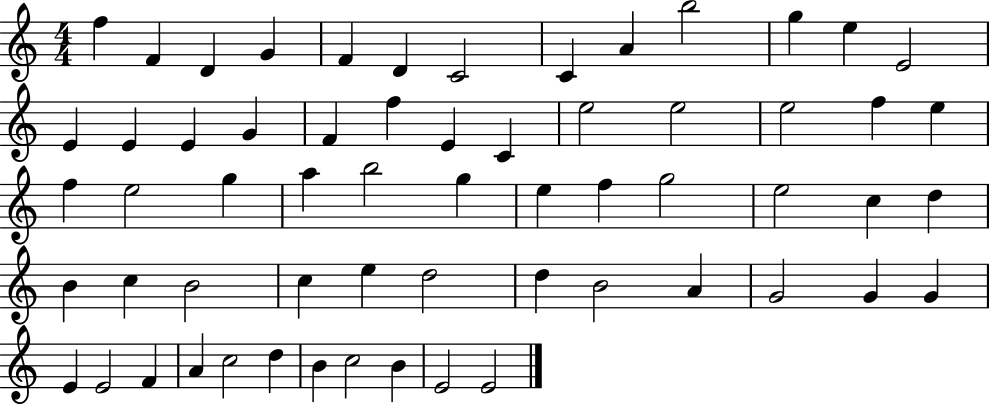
{
  \clef treble
  \numericTimeSignature
  \time 4/4
  \key c \major
  f''4 f'4 d'4 g'4 | f'4 d'4 c'2 | c'4 a'4 b''2 | g''4 e''4 e'2 | \break e'4 e'4 e'4 g'4 | f'4 f''4 e'4 c'4 | e''2 e''2 | e''2 f''4 e''4 | \break f''4 e''2 g''4 | a''4 b''2 g''4 | e''4 f''4 g''2 | e''2 c''4 d''4 | \break b'4 c''4 b'2 | c''4 e''4 d''2 | d''4 b'2 a'4 | g'2 g'4 g'4 | \break e'4 e'2 f'4 | a'4 c''2 d''4 | b'4 c''2 b'4 | e'2 e'2 | \break \bar "|."
}